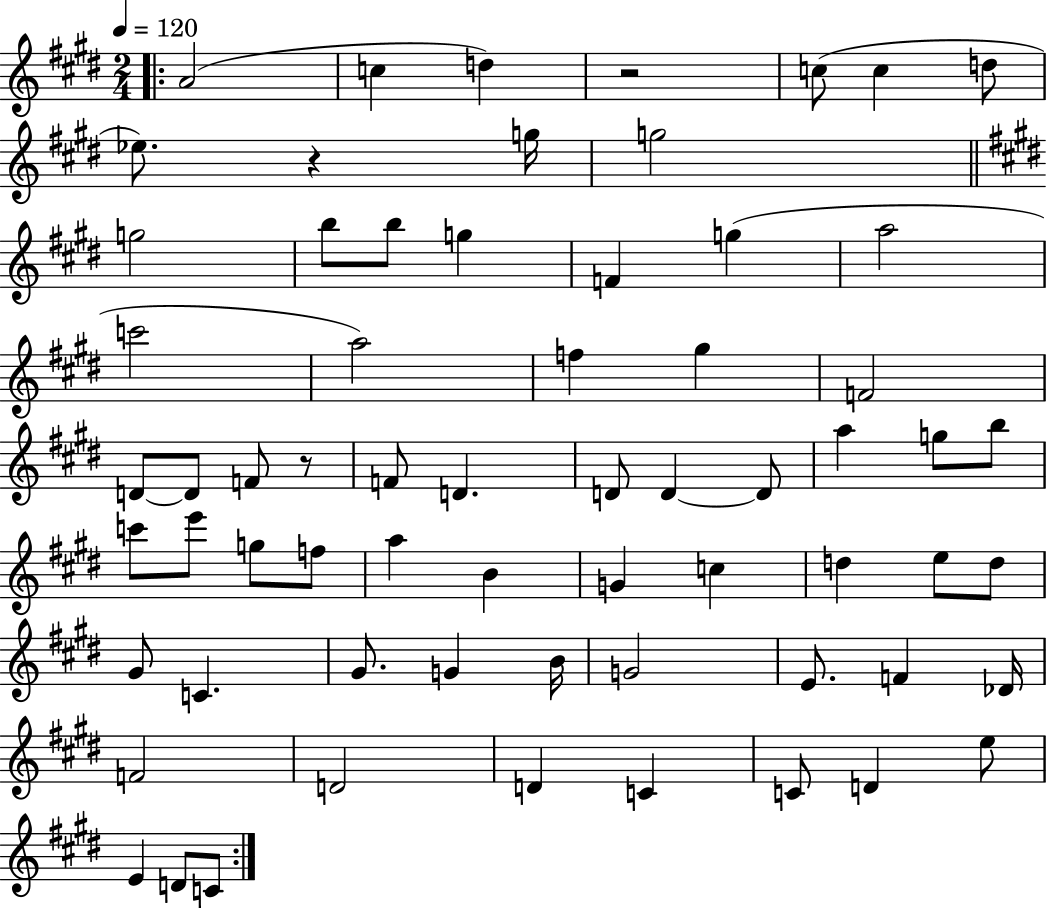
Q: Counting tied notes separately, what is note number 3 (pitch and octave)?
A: D5